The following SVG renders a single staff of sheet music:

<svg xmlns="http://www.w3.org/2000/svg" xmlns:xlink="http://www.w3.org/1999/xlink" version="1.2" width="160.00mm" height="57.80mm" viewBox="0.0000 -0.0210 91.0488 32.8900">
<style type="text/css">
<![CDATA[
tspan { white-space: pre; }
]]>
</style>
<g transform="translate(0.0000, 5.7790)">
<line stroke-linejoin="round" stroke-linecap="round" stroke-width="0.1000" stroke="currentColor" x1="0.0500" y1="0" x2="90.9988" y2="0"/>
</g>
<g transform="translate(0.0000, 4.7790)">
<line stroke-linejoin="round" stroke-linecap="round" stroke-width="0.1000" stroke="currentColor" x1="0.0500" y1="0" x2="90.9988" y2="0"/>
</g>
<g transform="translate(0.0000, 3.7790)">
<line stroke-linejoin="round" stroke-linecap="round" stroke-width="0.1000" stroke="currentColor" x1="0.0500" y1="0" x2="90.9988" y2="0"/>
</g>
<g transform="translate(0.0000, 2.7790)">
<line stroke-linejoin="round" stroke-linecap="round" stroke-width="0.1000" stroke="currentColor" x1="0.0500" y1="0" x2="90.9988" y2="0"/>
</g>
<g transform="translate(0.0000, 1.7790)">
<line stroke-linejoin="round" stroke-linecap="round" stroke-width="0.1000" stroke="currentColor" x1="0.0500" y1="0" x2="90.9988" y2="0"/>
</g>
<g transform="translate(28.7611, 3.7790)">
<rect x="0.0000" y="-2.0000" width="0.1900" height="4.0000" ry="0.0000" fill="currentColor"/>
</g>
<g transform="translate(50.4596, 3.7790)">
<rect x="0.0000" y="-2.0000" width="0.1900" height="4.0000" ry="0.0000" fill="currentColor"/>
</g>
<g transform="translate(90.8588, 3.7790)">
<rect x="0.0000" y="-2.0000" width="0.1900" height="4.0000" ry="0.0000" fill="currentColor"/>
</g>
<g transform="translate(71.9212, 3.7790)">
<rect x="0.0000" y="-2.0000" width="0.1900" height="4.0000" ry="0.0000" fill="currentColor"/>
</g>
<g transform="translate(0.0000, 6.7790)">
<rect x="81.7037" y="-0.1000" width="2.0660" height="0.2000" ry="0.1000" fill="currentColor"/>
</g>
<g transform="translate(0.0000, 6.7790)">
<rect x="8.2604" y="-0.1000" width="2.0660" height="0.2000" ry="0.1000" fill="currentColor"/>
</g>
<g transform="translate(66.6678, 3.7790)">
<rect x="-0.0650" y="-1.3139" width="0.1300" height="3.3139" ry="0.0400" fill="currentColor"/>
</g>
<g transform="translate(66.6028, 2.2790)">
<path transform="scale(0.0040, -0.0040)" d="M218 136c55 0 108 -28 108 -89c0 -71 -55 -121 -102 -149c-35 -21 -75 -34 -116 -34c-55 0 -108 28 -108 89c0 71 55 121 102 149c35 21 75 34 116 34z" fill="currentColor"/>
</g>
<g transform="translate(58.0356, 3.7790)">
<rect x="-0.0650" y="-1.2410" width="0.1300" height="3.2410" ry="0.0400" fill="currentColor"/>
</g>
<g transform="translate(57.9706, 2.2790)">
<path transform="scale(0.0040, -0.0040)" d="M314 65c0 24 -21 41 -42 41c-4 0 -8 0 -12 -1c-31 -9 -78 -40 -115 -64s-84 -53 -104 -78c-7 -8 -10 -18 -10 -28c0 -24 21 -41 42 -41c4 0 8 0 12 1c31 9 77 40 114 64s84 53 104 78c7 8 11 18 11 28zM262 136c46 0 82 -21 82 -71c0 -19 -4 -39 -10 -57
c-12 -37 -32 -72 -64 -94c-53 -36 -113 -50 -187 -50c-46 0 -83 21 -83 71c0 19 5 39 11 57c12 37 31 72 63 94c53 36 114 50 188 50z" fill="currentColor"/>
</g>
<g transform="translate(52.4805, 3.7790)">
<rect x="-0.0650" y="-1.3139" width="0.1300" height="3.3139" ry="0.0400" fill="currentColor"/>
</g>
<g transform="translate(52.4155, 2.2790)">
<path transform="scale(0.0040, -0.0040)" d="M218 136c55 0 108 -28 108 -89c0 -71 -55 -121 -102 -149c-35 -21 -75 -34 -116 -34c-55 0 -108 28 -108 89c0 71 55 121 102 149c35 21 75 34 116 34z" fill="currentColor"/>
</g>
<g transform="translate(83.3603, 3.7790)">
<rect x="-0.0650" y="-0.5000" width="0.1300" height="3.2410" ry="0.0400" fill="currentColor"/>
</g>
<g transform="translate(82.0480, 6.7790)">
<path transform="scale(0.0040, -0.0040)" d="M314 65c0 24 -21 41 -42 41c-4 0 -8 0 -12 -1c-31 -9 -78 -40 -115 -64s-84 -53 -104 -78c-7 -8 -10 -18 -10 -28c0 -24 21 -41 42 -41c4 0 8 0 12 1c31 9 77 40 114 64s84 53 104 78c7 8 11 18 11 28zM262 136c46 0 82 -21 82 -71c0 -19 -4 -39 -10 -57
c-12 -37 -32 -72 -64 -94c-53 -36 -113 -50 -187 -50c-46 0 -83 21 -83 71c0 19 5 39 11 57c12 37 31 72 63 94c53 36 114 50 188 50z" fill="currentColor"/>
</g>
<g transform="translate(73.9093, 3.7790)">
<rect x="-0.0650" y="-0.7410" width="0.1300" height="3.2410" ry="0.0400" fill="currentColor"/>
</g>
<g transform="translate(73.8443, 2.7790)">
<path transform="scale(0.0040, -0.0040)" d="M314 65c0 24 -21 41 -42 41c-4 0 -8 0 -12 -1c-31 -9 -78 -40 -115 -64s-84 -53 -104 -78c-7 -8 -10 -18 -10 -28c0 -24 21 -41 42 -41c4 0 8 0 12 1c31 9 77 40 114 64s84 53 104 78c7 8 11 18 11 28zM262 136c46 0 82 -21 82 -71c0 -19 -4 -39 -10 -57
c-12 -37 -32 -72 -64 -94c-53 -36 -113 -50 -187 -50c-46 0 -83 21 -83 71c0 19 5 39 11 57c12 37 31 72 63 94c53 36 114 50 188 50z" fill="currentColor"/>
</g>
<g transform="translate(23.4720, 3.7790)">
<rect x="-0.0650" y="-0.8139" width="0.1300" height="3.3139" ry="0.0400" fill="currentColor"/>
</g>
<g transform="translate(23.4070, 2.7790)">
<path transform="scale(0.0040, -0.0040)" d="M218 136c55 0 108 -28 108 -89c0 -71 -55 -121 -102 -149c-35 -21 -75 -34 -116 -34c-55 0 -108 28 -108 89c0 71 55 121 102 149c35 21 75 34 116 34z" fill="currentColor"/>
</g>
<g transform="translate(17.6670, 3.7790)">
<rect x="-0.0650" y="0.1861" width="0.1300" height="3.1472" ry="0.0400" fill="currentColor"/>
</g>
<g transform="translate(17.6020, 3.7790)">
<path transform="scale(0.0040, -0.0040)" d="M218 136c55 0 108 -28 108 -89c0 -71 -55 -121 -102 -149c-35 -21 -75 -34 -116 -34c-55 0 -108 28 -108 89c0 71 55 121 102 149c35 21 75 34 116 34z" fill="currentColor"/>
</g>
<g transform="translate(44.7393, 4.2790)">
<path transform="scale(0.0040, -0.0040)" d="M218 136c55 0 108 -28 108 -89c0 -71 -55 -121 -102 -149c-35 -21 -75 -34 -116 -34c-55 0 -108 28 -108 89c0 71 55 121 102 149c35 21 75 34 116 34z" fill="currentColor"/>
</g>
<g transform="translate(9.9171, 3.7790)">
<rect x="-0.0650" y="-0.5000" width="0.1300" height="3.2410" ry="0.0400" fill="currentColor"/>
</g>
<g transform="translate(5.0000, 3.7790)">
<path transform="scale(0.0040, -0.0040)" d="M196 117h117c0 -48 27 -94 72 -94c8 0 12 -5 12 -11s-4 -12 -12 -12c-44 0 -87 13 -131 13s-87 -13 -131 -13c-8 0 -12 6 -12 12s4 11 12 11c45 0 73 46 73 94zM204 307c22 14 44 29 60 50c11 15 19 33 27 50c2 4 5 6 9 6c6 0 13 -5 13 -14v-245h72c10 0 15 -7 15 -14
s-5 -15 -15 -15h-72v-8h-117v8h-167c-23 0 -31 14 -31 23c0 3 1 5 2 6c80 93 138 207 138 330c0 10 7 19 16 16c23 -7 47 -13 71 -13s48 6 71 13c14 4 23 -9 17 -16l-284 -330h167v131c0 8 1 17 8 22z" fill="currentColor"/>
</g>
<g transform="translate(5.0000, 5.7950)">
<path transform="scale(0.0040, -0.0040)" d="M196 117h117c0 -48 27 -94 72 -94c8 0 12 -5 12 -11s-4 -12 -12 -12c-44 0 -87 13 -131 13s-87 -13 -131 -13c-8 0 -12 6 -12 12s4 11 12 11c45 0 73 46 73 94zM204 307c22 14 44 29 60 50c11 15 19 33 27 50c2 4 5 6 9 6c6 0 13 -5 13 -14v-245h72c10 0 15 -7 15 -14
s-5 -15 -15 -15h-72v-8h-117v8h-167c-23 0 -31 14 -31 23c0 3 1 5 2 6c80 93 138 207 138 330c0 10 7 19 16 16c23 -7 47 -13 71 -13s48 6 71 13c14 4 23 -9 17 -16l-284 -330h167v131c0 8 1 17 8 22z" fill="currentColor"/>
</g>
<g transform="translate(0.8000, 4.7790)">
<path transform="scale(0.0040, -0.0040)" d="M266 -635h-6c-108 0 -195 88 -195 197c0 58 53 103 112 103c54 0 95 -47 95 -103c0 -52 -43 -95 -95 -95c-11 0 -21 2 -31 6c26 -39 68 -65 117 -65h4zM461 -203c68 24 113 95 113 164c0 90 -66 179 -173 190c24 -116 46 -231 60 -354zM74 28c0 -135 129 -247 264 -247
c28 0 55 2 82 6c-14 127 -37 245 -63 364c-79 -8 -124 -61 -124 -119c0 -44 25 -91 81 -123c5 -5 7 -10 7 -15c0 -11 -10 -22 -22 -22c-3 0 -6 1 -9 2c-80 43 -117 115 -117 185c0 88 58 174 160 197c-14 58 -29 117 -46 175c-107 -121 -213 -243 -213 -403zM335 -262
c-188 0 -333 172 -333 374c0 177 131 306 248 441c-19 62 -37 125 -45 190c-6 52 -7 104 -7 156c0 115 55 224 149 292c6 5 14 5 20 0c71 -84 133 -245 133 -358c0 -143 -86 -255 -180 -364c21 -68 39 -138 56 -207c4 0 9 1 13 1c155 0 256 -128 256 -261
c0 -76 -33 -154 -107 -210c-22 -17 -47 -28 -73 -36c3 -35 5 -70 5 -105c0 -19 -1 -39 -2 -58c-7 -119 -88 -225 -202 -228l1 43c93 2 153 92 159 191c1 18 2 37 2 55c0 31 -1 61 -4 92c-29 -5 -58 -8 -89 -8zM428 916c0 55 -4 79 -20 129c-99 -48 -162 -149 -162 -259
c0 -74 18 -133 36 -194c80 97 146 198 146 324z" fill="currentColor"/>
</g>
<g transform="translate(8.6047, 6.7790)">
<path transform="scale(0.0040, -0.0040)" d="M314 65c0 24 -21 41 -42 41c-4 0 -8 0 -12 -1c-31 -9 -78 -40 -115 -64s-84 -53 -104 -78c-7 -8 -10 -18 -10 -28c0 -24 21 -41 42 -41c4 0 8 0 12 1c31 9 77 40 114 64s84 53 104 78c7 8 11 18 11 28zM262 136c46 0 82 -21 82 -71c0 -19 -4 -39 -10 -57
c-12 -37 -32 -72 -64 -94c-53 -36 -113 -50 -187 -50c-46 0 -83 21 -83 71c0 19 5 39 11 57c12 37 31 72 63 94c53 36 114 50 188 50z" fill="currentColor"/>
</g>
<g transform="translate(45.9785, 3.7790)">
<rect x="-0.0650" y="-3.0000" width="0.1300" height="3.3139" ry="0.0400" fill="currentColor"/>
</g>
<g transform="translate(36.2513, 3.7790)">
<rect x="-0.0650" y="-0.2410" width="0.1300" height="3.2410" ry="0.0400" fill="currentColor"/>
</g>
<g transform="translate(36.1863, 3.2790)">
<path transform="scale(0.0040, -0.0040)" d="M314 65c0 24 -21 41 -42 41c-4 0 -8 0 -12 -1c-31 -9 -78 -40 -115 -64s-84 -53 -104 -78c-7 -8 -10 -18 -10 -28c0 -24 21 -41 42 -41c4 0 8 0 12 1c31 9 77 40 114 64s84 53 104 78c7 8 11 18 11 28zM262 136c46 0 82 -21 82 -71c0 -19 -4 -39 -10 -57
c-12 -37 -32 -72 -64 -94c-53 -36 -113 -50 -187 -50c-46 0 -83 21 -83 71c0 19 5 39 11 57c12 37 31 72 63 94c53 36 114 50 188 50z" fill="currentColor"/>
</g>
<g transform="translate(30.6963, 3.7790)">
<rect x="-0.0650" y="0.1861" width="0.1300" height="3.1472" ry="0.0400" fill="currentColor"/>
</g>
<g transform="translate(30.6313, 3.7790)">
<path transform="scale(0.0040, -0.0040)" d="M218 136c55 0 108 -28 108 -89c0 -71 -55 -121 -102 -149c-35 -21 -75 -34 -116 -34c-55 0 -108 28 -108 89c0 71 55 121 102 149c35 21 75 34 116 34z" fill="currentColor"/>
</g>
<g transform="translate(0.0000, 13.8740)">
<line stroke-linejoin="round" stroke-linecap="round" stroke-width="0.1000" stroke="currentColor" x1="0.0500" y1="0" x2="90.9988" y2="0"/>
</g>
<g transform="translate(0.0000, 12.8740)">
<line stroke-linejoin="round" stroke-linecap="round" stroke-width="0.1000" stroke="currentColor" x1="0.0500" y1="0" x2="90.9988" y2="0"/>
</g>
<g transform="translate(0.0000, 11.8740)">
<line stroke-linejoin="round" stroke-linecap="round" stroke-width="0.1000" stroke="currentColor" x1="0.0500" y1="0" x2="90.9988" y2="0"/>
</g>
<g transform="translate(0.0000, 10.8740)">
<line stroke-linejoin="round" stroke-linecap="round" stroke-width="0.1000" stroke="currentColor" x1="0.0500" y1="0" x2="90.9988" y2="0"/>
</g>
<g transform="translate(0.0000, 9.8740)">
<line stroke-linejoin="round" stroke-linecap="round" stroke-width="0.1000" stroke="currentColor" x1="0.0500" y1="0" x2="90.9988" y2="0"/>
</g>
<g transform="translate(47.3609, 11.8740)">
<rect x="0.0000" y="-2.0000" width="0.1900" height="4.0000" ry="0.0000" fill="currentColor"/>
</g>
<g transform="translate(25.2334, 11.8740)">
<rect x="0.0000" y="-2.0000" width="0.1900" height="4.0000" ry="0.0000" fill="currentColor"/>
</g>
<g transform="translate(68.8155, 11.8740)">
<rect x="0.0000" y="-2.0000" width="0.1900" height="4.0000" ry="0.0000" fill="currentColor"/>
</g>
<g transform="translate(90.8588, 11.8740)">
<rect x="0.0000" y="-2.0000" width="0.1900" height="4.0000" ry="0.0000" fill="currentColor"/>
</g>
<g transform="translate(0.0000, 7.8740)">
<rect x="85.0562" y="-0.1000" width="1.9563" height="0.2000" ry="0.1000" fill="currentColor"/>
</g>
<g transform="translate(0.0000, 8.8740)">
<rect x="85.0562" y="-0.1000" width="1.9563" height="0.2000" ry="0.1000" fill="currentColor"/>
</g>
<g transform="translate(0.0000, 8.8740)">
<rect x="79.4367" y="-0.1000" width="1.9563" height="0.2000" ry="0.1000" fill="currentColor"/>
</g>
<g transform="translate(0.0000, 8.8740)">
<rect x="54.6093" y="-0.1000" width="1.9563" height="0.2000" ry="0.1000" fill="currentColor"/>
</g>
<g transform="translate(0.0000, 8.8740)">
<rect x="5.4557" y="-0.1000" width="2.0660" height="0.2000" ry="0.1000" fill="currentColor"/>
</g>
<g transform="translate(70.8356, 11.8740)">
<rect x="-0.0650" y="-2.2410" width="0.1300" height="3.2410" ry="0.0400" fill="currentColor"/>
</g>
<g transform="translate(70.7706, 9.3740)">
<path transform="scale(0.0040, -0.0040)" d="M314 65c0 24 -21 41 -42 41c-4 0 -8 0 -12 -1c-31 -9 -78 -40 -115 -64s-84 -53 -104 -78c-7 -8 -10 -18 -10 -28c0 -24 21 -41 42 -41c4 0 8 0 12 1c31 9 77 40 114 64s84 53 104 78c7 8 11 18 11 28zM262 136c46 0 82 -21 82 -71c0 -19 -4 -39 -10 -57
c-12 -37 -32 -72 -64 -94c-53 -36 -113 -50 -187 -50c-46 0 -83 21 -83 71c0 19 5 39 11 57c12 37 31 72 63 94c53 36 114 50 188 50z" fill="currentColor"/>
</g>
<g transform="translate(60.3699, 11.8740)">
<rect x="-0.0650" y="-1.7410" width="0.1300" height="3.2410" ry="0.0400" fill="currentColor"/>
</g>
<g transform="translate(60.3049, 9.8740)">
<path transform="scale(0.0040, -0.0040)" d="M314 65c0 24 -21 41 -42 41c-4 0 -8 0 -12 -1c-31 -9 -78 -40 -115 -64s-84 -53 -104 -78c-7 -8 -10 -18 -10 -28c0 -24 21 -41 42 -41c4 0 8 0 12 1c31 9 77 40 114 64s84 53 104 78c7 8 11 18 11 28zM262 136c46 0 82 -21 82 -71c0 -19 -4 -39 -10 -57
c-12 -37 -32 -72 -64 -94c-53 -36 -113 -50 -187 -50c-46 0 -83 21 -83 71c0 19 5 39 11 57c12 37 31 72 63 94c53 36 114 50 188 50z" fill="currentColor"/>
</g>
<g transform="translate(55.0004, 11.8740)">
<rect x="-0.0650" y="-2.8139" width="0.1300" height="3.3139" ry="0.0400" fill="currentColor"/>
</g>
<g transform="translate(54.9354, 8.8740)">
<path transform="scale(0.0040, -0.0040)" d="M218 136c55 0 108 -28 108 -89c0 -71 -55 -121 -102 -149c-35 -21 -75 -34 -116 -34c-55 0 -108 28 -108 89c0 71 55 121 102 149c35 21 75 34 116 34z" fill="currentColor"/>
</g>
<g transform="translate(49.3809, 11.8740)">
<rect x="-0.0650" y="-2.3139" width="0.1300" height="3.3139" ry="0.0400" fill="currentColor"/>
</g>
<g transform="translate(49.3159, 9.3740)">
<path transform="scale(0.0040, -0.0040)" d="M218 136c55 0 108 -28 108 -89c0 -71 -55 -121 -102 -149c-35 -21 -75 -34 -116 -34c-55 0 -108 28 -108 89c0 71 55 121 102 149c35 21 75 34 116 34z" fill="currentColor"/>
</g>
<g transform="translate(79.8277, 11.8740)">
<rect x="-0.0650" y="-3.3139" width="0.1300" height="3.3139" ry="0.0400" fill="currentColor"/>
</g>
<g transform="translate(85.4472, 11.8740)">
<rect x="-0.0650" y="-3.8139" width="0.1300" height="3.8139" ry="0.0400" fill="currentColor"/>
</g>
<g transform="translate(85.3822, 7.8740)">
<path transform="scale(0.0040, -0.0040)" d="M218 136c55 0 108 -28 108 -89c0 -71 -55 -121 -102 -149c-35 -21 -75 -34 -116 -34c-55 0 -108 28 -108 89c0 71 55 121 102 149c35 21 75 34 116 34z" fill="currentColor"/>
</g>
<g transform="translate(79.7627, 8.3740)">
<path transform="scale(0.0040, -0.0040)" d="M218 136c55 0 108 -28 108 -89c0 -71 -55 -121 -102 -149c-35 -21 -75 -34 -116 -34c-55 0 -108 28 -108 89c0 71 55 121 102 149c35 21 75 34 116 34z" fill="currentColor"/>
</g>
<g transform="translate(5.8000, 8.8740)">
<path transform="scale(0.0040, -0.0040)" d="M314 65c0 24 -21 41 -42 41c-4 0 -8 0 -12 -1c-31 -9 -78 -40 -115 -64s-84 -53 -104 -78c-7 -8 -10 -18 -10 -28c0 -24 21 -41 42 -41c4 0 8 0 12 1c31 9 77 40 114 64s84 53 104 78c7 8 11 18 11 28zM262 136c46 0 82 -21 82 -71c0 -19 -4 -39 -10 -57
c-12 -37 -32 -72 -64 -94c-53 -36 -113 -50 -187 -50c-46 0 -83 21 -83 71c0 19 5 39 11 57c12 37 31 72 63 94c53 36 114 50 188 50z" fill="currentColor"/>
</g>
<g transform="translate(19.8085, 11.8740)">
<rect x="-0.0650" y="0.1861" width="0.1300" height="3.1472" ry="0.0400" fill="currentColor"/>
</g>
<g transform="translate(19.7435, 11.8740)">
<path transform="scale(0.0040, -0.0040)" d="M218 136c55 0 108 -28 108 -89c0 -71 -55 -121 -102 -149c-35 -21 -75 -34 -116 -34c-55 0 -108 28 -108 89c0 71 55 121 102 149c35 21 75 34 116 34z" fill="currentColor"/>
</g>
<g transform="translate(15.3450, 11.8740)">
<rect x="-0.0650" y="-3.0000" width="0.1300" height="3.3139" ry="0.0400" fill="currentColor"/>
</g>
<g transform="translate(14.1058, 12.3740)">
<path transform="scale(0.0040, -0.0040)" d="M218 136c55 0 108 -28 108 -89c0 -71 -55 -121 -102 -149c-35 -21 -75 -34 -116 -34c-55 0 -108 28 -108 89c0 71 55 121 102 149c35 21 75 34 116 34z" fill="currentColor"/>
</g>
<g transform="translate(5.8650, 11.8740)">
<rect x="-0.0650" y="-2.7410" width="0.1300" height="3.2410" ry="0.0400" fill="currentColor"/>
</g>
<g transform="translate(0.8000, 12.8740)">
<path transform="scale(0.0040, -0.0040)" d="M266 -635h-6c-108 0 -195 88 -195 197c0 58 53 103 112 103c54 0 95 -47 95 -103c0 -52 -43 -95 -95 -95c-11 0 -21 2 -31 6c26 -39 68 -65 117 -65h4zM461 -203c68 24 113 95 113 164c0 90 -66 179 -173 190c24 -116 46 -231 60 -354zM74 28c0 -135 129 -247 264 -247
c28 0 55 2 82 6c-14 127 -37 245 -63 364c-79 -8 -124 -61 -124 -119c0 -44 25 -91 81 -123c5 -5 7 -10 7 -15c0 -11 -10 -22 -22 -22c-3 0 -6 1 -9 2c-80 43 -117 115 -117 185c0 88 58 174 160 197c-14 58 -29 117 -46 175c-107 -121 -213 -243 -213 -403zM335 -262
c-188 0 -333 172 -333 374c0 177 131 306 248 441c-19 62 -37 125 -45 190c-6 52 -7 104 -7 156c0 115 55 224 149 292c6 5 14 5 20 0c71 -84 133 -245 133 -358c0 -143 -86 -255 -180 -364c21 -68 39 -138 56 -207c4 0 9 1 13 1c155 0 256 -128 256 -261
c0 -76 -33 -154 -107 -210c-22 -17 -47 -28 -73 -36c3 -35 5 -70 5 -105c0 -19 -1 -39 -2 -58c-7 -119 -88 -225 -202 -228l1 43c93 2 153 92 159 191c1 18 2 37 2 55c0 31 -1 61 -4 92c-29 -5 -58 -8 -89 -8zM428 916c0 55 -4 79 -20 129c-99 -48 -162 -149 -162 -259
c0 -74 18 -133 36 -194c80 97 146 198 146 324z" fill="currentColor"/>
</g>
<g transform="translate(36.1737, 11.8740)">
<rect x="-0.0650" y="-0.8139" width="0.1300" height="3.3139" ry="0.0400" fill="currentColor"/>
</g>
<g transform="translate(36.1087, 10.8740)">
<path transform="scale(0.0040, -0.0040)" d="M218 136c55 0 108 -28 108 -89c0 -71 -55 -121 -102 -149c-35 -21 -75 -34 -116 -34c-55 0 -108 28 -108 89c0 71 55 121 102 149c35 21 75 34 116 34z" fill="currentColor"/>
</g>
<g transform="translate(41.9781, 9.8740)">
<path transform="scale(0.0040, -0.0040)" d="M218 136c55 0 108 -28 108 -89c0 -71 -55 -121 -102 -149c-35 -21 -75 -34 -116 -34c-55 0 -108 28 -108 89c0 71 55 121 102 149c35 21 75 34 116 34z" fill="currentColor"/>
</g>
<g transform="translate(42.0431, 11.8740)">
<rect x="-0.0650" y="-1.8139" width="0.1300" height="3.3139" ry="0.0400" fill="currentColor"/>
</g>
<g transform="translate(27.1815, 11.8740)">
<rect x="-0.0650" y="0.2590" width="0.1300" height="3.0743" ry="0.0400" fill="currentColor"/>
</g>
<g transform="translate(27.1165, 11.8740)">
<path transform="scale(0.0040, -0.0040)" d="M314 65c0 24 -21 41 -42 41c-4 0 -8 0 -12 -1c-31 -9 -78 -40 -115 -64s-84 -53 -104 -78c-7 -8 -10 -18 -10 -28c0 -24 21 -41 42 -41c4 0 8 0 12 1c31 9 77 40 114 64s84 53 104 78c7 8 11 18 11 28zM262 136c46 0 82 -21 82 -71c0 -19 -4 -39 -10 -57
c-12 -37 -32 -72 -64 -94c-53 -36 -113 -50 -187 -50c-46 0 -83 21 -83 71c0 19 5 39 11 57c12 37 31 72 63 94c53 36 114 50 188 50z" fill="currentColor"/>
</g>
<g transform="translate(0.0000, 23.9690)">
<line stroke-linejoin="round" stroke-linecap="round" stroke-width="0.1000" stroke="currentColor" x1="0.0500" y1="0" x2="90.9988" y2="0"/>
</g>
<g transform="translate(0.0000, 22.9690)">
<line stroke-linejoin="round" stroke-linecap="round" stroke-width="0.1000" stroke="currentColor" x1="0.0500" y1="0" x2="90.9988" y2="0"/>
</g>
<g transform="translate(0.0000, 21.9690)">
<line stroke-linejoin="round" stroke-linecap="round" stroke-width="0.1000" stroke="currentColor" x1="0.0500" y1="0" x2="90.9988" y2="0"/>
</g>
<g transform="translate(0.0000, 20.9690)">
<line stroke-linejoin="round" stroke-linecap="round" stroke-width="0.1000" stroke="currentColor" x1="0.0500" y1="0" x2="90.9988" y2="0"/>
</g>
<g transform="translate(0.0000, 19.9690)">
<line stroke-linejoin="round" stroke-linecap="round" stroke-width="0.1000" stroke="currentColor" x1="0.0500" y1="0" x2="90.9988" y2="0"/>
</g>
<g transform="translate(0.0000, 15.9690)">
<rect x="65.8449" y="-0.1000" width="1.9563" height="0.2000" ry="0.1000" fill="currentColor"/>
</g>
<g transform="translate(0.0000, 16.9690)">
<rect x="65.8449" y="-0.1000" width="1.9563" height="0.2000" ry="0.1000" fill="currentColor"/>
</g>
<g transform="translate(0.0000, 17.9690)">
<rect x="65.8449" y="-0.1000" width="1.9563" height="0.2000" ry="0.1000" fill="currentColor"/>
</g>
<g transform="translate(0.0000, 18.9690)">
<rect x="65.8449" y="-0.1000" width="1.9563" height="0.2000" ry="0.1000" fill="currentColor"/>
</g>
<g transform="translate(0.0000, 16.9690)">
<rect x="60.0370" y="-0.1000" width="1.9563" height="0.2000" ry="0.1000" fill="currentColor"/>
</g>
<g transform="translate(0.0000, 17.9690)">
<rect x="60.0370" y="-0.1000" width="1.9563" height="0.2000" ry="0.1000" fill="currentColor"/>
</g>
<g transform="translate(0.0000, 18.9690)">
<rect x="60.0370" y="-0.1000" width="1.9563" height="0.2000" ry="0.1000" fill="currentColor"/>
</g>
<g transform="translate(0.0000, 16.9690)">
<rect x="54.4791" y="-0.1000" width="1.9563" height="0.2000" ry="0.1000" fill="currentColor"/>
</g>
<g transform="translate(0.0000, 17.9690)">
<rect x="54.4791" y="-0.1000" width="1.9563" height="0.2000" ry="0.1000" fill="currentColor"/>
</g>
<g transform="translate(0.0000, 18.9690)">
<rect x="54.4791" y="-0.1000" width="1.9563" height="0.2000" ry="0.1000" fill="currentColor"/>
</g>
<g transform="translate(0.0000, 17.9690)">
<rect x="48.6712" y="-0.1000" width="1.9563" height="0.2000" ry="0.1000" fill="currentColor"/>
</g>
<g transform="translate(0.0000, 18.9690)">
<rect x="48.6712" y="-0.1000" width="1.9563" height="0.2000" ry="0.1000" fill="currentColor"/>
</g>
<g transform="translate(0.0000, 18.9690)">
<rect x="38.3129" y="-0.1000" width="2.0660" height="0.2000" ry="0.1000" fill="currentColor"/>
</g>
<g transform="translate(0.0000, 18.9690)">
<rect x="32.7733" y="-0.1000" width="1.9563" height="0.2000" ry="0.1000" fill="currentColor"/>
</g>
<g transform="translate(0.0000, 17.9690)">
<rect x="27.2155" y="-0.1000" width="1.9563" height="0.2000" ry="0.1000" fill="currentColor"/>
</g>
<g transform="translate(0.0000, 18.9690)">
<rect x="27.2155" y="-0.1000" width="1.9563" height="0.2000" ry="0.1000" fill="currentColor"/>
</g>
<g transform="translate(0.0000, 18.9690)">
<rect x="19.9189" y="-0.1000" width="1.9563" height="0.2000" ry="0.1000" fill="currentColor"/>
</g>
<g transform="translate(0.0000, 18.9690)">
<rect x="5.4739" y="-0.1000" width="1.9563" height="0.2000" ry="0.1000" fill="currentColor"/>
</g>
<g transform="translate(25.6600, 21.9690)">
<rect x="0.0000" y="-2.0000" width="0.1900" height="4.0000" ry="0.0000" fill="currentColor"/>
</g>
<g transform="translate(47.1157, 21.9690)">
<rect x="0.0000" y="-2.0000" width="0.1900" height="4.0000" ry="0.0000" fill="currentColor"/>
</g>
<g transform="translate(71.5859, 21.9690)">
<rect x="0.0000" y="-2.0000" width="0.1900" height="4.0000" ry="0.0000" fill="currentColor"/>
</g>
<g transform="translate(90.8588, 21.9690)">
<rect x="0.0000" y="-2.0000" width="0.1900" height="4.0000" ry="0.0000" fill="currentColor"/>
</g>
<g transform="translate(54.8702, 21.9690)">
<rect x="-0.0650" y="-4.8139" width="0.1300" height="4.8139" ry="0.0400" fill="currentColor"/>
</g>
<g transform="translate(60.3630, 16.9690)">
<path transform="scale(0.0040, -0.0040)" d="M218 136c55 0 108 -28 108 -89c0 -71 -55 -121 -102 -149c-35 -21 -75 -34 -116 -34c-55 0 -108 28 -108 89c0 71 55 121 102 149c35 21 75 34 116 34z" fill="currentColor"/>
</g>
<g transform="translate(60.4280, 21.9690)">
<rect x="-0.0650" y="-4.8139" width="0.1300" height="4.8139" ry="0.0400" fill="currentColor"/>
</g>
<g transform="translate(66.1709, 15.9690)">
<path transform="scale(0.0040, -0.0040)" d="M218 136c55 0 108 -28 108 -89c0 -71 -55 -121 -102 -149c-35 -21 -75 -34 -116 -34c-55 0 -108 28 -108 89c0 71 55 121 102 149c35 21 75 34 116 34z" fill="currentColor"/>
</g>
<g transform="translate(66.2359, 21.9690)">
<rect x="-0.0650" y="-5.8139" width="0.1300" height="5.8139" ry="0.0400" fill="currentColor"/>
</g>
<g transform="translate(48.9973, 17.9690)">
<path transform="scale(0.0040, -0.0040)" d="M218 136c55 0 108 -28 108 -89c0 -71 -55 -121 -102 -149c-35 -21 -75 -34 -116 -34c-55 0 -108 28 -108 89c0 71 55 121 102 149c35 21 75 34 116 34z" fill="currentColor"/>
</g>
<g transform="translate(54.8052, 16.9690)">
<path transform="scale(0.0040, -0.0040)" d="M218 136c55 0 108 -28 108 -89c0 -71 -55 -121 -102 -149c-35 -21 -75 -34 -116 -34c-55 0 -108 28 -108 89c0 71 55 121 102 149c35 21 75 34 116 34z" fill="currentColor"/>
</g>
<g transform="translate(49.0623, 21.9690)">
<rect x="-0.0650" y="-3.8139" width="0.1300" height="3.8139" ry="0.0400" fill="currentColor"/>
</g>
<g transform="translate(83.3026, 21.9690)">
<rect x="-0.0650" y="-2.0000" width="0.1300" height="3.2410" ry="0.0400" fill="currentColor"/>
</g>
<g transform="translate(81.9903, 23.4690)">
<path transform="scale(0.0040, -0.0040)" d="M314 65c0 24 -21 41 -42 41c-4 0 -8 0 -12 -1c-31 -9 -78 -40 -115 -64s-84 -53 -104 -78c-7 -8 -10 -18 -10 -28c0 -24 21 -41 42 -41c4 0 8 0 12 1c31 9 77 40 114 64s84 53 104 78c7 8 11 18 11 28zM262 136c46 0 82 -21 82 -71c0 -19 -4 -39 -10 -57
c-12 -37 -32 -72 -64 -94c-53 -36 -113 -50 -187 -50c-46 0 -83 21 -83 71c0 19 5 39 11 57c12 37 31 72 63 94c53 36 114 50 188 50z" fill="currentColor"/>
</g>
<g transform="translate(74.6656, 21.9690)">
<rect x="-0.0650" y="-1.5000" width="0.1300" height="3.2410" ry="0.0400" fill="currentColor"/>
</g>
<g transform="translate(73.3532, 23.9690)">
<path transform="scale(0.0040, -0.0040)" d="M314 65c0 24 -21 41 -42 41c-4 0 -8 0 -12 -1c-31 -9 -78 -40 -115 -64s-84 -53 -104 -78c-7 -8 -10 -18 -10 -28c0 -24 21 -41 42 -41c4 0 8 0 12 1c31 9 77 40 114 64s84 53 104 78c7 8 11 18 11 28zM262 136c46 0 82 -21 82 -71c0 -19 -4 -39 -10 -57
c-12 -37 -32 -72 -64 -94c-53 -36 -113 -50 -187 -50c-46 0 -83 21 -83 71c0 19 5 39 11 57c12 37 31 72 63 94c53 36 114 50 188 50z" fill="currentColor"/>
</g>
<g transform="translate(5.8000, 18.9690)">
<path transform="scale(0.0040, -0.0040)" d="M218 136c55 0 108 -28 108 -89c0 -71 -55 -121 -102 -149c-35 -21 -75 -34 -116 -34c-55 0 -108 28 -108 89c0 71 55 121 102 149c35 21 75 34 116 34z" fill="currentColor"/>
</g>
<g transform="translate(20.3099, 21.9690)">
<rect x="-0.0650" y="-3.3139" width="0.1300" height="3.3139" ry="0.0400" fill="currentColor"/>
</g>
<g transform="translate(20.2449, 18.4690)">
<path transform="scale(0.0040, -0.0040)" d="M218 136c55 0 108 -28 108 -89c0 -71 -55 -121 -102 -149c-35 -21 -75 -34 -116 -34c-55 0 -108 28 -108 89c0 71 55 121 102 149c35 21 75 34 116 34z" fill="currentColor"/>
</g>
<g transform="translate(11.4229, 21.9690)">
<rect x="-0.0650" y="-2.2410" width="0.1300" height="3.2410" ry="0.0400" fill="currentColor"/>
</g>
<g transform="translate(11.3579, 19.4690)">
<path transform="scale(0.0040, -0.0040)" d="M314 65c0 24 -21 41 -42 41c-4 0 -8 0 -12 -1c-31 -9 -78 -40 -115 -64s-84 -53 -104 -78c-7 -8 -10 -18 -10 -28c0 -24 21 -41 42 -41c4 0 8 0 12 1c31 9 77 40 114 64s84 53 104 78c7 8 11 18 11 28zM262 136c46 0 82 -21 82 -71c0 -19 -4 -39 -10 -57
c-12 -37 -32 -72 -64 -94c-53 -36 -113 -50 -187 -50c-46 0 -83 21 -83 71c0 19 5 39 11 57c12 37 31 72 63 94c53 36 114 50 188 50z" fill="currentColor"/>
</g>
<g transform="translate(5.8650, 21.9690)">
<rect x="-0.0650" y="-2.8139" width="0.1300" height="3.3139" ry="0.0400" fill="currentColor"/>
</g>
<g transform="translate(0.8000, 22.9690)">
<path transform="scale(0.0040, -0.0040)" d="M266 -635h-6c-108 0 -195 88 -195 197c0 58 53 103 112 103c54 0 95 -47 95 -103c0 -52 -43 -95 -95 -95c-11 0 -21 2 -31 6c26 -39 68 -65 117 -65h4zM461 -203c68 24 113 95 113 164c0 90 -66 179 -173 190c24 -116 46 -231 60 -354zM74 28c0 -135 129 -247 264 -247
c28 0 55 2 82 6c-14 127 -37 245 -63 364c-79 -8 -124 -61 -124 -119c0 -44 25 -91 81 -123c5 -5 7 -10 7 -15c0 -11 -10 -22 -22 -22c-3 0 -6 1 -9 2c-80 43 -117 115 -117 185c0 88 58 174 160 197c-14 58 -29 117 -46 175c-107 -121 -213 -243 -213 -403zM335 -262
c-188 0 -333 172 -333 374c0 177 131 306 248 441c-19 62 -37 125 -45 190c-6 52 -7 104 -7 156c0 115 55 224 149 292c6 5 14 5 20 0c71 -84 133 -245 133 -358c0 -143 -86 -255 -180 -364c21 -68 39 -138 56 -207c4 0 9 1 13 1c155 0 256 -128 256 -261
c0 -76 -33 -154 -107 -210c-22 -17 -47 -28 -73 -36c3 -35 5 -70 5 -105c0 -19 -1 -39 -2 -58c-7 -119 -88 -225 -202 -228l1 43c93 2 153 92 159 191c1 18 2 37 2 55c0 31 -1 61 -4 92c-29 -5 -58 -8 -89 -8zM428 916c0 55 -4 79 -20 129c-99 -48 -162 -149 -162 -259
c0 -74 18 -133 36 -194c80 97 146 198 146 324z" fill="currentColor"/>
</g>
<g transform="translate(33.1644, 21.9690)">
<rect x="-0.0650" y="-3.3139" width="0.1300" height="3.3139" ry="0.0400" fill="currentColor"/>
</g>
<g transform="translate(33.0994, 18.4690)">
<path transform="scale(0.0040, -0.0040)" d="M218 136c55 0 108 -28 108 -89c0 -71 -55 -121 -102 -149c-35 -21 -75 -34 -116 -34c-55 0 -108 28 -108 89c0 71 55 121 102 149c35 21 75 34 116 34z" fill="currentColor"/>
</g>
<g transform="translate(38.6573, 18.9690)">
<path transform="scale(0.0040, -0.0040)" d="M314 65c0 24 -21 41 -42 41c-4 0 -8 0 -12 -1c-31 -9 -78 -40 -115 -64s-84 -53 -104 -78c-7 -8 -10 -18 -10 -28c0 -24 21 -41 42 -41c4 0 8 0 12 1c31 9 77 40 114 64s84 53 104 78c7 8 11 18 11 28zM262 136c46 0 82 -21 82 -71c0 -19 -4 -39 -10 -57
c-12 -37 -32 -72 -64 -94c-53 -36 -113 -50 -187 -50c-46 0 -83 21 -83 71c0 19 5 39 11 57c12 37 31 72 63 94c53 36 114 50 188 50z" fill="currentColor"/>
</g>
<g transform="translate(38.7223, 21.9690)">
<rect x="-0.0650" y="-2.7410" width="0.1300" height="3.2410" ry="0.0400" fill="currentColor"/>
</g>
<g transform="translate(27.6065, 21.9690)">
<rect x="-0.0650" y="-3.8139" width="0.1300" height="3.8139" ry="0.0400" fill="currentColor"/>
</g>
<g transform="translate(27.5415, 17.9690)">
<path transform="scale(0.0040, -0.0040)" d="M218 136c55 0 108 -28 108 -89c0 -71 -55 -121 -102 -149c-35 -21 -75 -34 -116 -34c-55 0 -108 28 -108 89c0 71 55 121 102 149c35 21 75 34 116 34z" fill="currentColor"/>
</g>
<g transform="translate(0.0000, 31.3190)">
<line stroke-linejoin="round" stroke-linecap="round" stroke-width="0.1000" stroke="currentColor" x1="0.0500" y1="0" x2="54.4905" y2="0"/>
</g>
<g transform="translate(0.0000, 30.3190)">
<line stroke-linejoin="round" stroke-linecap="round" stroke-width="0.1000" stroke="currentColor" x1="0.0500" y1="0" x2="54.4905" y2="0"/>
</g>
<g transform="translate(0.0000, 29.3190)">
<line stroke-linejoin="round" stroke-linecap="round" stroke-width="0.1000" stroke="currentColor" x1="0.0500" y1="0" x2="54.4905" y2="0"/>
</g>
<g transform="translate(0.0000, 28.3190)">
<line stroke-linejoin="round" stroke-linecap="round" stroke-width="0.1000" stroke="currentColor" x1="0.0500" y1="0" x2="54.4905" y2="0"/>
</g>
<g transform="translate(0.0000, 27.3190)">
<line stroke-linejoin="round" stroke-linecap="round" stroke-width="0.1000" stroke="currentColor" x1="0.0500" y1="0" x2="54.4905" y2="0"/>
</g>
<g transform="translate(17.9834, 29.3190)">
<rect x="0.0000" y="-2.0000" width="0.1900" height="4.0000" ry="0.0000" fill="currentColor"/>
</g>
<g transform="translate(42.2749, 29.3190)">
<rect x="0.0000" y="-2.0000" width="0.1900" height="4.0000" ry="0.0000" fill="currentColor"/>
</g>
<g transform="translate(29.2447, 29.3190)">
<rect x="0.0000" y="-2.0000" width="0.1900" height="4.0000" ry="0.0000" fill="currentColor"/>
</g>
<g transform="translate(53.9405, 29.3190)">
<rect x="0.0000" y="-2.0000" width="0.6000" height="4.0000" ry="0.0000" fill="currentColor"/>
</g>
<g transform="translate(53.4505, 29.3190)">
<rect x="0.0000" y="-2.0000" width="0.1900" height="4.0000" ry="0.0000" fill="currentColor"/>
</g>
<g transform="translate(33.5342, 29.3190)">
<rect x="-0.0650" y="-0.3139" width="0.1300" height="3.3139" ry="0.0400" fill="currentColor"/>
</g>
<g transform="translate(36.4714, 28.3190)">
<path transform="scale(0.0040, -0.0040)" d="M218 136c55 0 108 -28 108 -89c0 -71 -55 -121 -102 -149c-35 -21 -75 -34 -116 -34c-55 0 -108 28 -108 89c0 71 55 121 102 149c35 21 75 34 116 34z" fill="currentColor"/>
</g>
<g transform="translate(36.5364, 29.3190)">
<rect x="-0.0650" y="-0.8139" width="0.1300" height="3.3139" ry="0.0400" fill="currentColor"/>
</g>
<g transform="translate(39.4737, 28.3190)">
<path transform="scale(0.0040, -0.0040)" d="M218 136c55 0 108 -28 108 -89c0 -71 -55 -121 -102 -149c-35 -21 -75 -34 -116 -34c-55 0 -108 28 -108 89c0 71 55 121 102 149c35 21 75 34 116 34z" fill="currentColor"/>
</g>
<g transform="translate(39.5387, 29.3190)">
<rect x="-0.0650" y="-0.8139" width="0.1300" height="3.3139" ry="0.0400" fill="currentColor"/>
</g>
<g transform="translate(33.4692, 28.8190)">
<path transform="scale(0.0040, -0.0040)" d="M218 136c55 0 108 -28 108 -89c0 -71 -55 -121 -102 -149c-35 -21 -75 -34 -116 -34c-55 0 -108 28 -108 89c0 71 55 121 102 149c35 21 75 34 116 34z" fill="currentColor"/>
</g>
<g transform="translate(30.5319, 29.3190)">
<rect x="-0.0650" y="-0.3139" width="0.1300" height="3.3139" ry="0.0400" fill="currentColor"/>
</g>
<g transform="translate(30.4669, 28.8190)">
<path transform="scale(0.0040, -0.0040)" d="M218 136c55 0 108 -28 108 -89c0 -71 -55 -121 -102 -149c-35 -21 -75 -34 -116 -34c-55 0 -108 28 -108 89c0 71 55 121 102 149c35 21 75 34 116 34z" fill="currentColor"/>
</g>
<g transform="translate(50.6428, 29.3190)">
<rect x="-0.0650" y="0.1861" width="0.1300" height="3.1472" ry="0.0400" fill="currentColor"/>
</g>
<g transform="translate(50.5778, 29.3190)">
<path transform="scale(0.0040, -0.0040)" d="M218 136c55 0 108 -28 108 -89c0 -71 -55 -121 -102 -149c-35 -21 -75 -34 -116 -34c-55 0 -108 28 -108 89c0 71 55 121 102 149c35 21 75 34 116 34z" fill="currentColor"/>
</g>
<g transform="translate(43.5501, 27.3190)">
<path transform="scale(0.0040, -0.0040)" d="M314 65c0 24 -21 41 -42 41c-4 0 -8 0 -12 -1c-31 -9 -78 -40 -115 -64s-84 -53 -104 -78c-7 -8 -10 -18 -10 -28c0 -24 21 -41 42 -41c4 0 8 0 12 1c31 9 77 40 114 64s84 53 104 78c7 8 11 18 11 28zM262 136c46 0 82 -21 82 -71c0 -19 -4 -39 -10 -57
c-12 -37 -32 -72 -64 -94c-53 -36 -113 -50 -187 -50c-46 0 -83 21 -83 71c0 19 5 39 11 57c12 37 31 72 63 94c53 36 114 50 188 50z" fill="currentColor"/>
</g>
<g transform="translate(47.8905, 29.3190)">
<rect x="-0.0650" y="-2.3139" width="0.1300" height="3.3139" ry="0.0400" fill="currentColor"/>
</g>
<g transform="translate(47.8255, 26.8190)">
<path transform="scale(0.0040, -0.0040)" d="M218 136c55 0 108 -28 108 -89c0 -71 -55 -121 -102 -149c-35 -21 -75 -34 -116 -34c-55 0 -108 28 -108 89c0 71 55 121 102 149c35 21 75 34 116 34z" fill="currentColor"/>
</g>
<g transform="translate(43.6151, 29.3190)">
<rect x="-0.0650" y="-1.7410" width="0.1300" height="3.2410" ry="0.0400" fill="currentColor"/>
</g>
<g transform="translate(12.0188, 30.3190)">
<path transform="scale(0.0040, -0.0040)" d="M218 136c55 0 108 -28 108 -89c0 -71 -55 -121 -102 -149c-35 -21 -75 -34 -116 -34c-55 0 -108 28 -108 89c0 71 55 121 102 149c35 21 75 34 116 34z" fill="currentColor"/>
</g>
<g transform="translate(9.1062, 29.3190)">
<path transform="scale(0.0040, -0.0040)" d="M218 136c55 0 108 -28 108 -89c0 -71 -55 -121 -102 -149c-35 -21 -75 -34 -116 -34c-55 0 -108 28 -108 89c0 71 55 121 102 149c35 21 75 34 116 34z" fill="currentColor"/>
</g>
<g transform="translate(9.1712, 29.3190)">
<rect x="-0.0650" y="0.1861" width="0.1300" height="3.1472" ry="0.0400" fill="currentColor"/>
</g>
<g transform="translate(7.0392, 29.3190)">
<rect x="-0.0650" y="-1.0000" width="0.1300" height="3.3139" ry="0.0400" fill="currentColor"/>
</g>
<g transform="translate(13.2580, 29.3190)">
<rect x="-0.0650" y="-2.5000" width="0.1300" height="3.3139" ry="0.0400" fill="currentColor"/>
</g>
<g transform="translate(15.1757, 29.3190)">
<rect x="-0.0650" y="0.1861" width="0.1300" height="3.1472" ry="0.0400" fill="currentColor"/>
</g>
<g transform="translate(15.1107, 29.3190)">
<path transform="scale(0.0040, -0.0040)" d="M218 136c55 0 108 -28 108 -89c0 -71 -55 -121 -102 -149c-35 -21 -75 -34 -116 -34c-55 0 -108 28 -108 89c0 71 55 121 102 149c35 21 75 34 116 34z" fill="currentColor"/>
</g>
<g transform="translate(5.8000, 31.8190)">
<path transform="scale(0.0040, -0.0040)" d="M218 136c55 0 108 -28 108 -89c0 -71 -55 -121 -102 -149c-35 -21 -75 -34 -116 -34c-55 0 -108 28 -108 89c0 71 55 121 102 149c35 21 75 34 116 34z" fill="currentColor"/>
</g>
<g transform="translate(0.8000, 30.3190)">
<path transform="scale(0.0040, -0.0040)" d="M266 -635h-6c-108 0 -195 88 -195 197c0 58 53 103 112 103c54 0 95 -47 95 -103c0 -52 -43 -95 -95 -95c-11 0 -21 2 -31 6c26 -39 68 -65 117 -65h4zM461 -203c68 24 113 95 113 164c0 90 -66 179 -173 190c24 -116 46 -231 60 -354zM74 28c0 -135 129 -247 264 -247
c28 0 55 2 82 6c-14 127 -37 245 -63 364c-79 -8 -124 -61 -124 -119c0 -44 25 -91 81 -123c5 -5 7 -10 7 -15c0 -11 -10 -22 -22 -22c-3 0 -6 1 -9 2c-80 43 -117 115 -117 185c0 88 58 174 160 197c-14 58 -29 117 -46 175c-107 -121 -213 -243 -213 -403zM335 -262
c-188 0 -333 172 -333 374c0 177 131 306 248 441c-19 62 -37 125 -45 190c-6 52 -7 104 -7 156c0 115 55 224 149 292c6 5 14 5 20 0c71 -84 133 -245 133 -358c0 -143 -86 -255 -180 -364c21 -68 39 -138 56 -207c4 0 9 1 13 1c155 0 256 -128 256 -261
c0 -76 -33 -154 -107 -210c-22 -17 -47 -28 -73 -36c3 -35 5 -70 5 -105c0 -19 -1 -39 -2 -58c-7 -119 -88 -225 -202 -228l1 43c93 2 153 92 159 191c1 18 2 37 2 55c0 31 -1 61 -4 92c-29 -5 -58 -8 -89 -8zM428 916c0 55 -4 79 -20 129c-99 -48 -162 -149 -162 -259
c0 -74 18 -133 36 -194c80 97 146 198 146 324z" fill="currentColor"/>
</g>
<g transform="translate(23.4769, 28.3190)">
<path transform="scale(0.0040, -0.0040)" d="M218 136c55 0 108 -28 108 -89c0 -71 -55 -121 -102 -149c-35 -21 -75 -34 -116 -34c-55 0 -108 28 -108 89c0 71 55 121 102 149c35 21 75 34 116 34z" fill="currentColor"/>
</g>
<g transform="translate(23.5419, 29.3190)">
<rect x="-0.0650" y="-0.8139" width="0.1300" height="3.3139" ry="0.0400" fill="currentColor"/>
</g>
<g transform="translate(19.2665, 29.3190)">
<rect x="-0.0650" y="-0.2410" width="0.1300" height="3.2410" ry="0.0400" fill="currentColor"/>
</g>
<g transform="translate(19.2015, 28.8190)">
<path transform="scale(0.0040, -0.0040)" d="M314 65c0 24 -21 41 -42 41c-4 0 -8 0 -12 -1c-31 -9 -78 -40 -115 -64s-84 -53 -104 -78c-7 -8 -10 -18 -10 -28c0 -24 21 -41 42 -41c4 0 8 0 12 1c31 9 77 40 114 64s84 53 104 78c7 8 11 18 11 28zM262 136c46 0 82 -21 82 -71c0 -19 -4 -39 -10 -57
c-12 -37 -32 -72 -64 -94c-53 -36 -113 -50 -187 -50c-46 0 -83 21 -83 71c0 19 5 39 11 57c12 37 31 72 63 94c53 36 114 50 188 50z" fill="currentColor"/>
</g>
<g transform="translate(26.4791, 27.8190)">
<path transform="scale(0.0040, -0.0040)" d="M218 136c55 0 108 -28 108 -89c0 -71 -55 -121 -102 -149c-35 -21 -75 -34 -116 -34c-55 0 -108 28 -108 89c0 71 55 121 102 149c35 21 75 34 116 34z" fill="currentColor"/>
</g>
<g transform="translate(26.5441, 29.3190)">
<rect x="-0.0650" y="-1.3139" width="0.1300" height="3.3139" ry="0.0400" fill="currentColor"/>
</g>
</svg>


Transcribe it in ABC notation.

X:1
T:
M:4/4
L:1/8
K:C
C4 B2 d2 | B2 c4 A2 | e2 e4 e2 | d4 C4 |
a4 A2 B2 | B4 d2 f2 | g2 a2 f4 | g4 b2 c'2 |
a2 g4 b2 | c'2 b2 a4 | c'2 e'2 e'2 g'2 | E4 F4 |
D2 B2 G2 B2 | c4 d2 e2 | c2 c2 d2 d2 | f4 g2 B2 |]